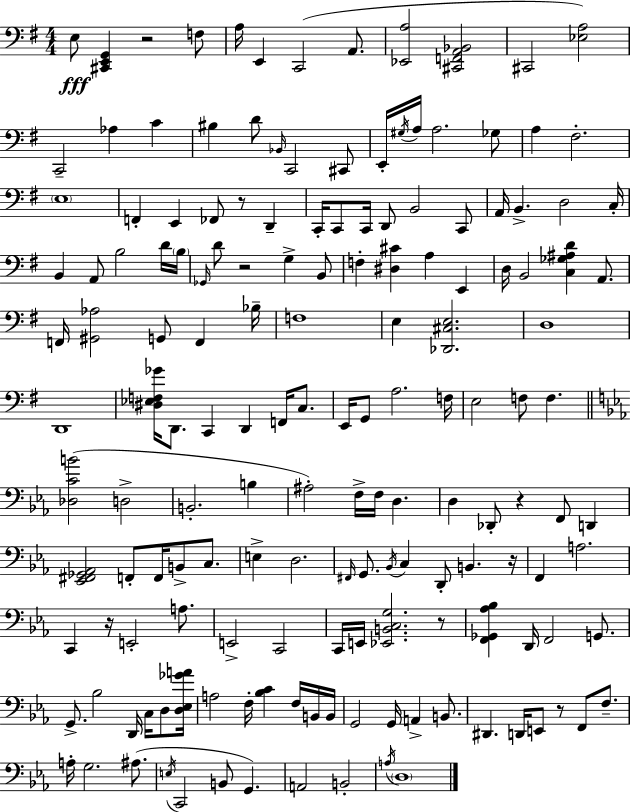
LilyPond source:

{
  \clef bass
  \numericTimeSignature
  \time 4/4
  \key e \minor
  e8\fff <cis, e, g,>4 r2 f8 | a16 e,4 c,2( a,8. | <ees, a>2 <cis, f, a, bes,>2 | cis,2 <ees a>2) | \break c,2-- aes4 c'4 | bis4 d'8 \grace { bes,16 } c,2 cis,8 | e,16-. \acciaccatura { gis16 } a16 a2. ges8 | a4 fis2.-. | \break \parenthesize e1 | f,4-. e,4 fes,8 r8 d,4-- | c,16-. c,8 c,16 d,8 b,2 c,8 | a,16 b,4.-> d2 c16-. | \break b,4 a,8 b2 d'16 \parenthesize b16 | \grace { ges,16 } d'8 r2 g4-> b,8 | f4-. <dis cis'>4 a4 e,4 | d16 b,2 <c ges ais d'>4 a,8. | \break f,16 <gis, aes>2 g,8 f,4 bes16-- | f1 | e4 <des, cis e>2. | d1 | \break d,1 | <dis ees f ges'>16 d,8. c,4 d,4 f,16 c8. | e,16 g,8 a2. f16 | e2 f8 f4. | \break \bar "||" \break \key ees \major <des c' b'>2( d2-> | b,2.-. b4 | ais2-.) f16-> f16 d4. | d4 des,8-. r4 f,8 d,4 | \break <ees, fis, ges, aes,>2 f,8-. f,16 b,8-> c8. | e4-> d2. | \grace { fis,16 } g,8. \acciaccatura { bes,16 } c4 d,8-. b,4. r16 | f,4 a2. | \break c,4 r16 e,2-. a8. | e,2-> c,2 | c,16 e,16 <ees, b, c g>2. r8 | <f, ges, aes bes>4 d,16 f,2 g,8. | \break g,8.-> bes2 d,16 c16 d8 <d ees ges' a'>16 | a2 f16-. <bes c'>4 f16 b,16 b,16 | g,2 g,16 a,4-> b,8. | dis,4. d,16 e,8 r8 f,8 f8.-- | \break a16-. g2. ais8.( | \acciaccatura { e16 } c,2 b,8 g,4.) | a,2 b,2-. | \acciaccatura { a16 } \parenthesize d1 | \break \bar "|."
}